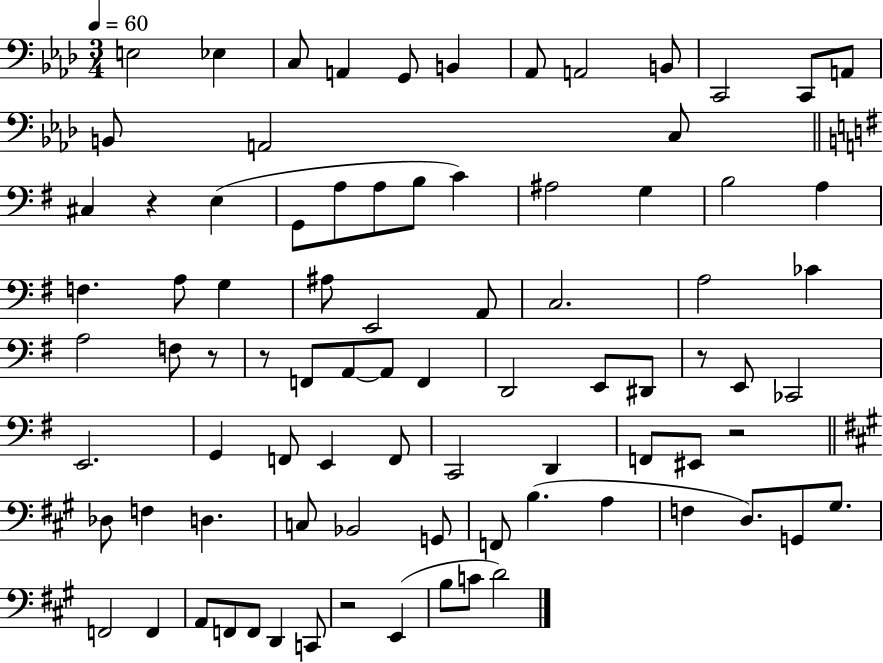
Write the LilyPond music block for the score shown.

{
  \clef bass
  \numericTimeSignature
  \time 3/4
  \key aes \major
  \tempo 4 = 60
  e2 ees4 | c8 a,4 g,8 b,4 | aes,8 a,2 b,8 | c,2 c,8 a,8 | \break b,8 a,2 c8 | \bar "||" \break \key g \major cis4 r4 e4( | g,8 a8 a8 b8 c'4) | ais2 g4 | b2 a4 | \break f4. a8 g4 | ais8 e,2 a,8 | c2. | a2 ces'4 | \break a2 f8 r8 | r8 f,8 a,8~ a,8 f,4 | d,2 e,8 dis,8 | r8 e,8 ces,2 | \break e,2. | g,4 f,8 e,4 f,8 | c,2 d,4 | f,8 eis,8 r2 | \break \bar "||" \break \key a \major des8 f4 d4. | c8 bes,2 g,8 | f,8 b4.( a4 | f4 d8.) g,8 gis8. | \break f,2 f,4 | a,8 f,8 f,8 d,4 c,8 | r2 e,4( | b8 c'8 d'2) | \break \bar "|."
}